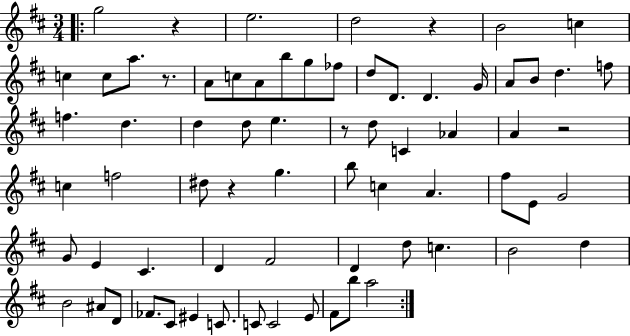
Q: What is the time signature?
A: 3/4